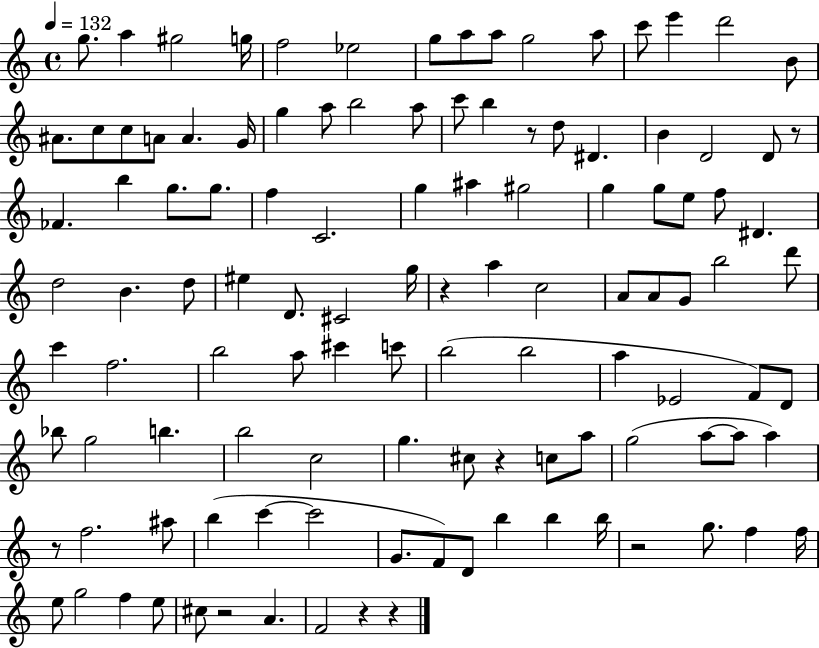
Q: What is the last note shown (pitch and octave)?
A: F4